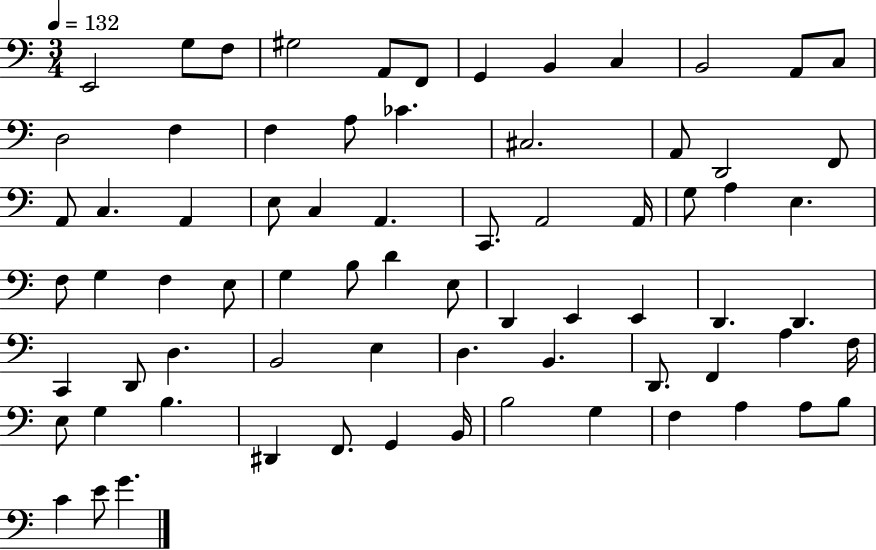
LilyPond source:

{
  \clef bass
  \numericTimeSignature
  \time 3/4
  \key c \major
  \tempo 4 = 132
  e,2 g8 f8 | gis2 a,8 f,8 | g,4 b,4 c4 | b,2 a,8 c8 | \break d2 f4 | f4 a8 ces'4. | cis2. | a,8 d,2 f,8 | \break a,8 c4. a,4 | e8 c4 a,4. | c,8. a,2 a,16 | g8 a4 e4. | \break f8 g4 f4 e8 | g4 b8 d'4 e8 | d,4 e,4 e,4 | d,4. d,4. | \break c,4 d,8 d4. | b,2 e4 | d4. b,4. | d,8. f,4 a4 f16 | \break e8 g4 b4. | dis,4 f,8. g,4 b,16 | b2 g4 | f4 a4 a8 b8 | \break c'4 e'8 g'4. | \bar "|."
}